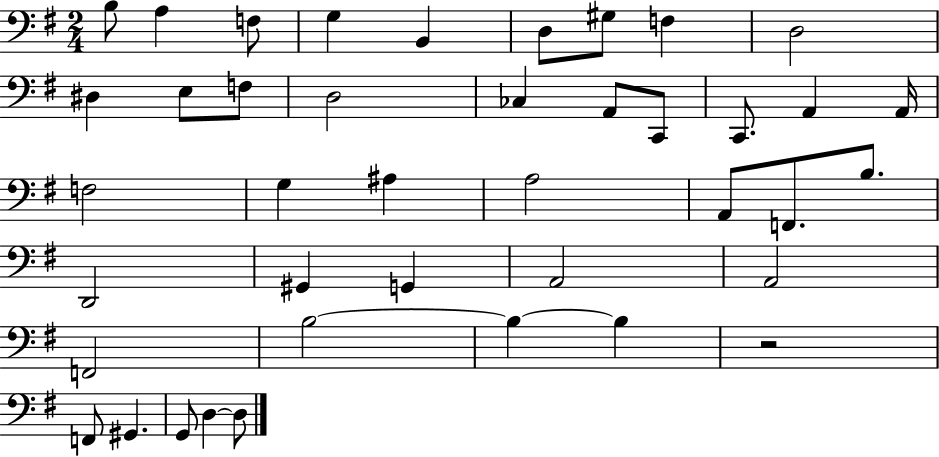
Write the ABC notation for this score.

X:1
T:
M:2/4
L:1/8
K:G clef=bass
B, A,2 =F, | G,2 B,,2 | D, ^G, =F,2 | D,4 |
^D,2 E, =F, | D,4 | _C,2 A,, =C,, | C,,3/2 A,,2 A,,/2 |
=F,4 | G,2 ^A,2 | A,4 | A,, =F,,3/2 B,3/2 |
D,,4 | ^G,,2 =G,,2 | A,,4 | A,,4 |
=F,,4 | B,4- | B,2- B,2 | z4 |
=F,, ^G,,3 | G,, D,2- D, |]